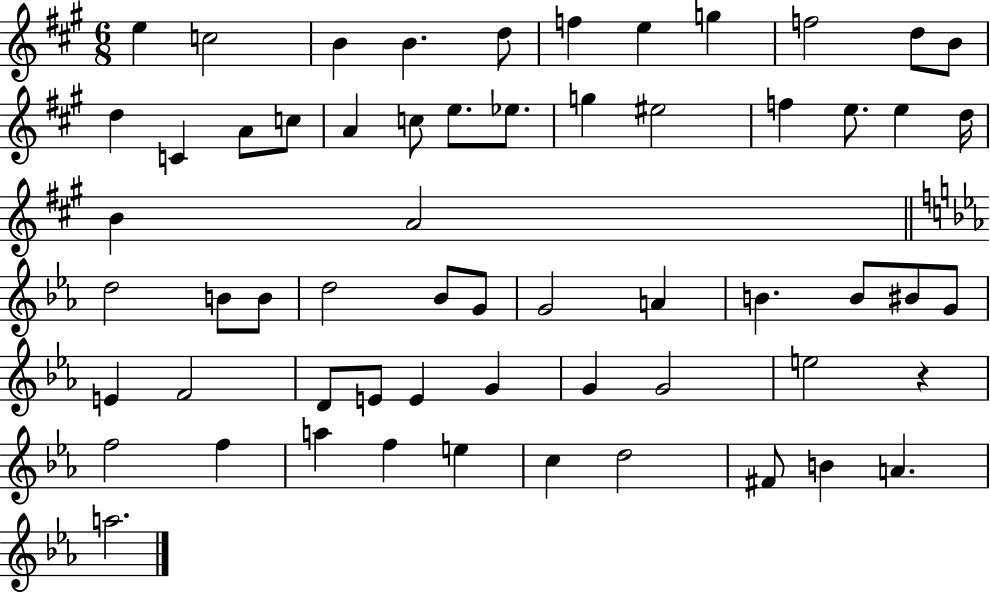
E5/q C5/h B4/q B4/q. D5/e F5/q E5/q G5/q F5/h D5/e B4/e D5/q C4/q A4/e C5/e A4/q C5/e E5/e. Eb5/e. G5/q E#5/h F5/q E5/e. E5/q D5/s B4/q A4/h D5/h B4/e B4/e D5/h Bb4/e G4/e G4/h A4/q B4/q. B4/e B#4/e G4/e E4/q F4/h D4/e E4/e E4/q G4/q G4/q G4/h E5/h R/q F5/h F5/q A5/q F5/q E5/q C5/q D5/h F#4/e B4/q A4/q. A5/h.